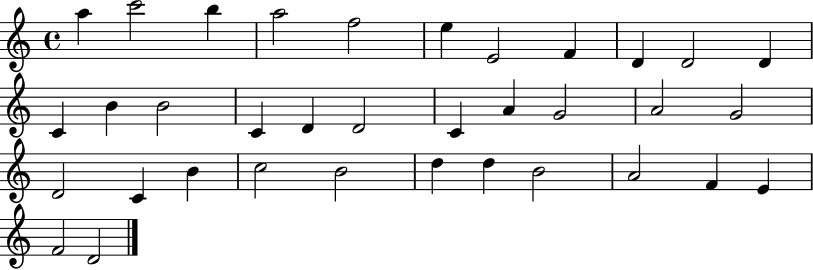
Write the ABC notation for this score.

X:1
T:
M:C
L:1/8
K:C
a2 c'4 b2 | a4 f4 | e2 E4 F2 | D2 D4 D2 |
C2 B2 B4 | C2 D2 D4 | C2 A2 G4 | A4 G4 |
D4 C2 B2 | c4 B4 | d2 d2 B4 | A4 F2 E2 |
F4 D4 |]